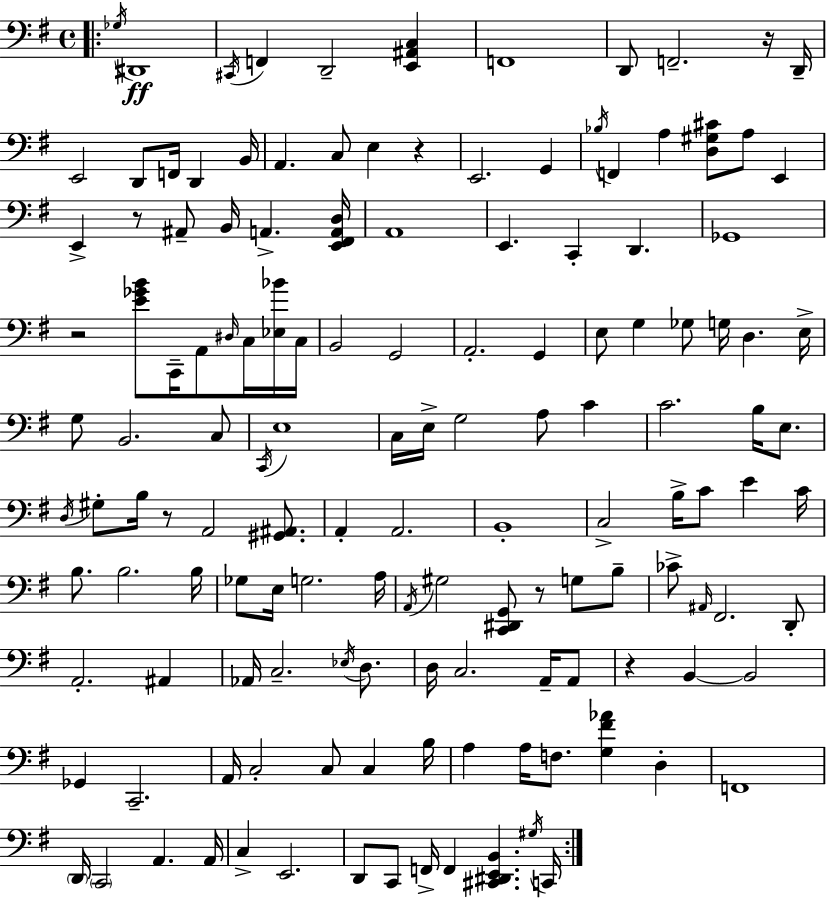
{Gb3/s} D#2/w {C#2/s} F2/q D2/h [E2,A#2,C3]/q F2/w D2/e F2/h. R/s D2/s E2/h D2/e F2/s D2/q B2/s A2/q. C3/e E3/q R/q E2/h. G2/q {Bb3/s} F2/q A3/q [D3,G#3,C#4]/e A3/e E2/q E2/q R/e A#2/e B2/s A2/q. [E2,F#2,A2,D3]/s A2/w E2/q. C2/q D2/q. Gb2/w R/h [E4,Gb4,B4]/e C2/s A2/e {D#3/s} C3/s [Eb3,Bb4]/s C3/s B2/h G2/h A2/h. G2/q E3/e G3/q Gb3/e G3/s D3/q. E3/s G3/e B2/h. C3/e {C2/s} E3/w C3/s E3/s G3/h A3/e C4/q C4/h. B3/s E3/e. {D3/s} G#3/e B3/s R/e A2/h [G#2,A#2]/e. A2/q A2/h. B2/w C3/h B3/s C4/e E4/q C4/s B3/e. B3/h. B3/s Gb3/e E3/s G3/h. A3/s {A2/s} G#3/h [C2,D#2,G2]/e R/e G3/e B3/e Cb4/e {A#2/s} F#2/h. D2/e A2/h. A#2/q Ab2/s C3/h. {Eb3/s} D3/e. D3/s C3/h. A2/s A2/e R/q B2/q B2/h Gb2/q C2/h. A2/s C3/h C3/e C3/q B3/s A3/q A3/s F3/e. [G3,F#4,Ab4]/q D3/q F2/w D2/s C2/h A2/q. A2/s C3/q E2/h. D2/e C2/e F2/s F2/q [C#2,D#2,E2,B2]/q. {G#3/s} C2/s